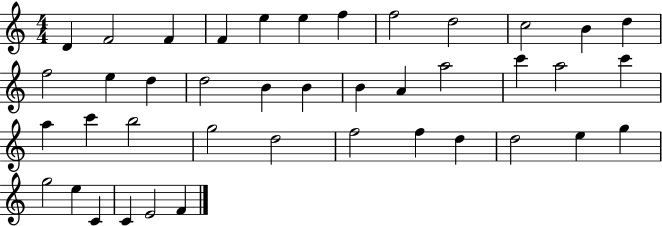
X:1
T:
M:4/4
L:1/8
K:C
D2 F4 F2 | F2 e2 e2 f2 | f4 d4 | c4 B2 d2 |
f4 e2 d2 | d4 B2 B2 | B2 A2 a4 | c'2 a4 c'2 |
a2 c'2 b4 | g4 d4 | f4 f2 d2 | d4 e2 g2 |
g4 e2 C2 | C2 E4 F2 |]